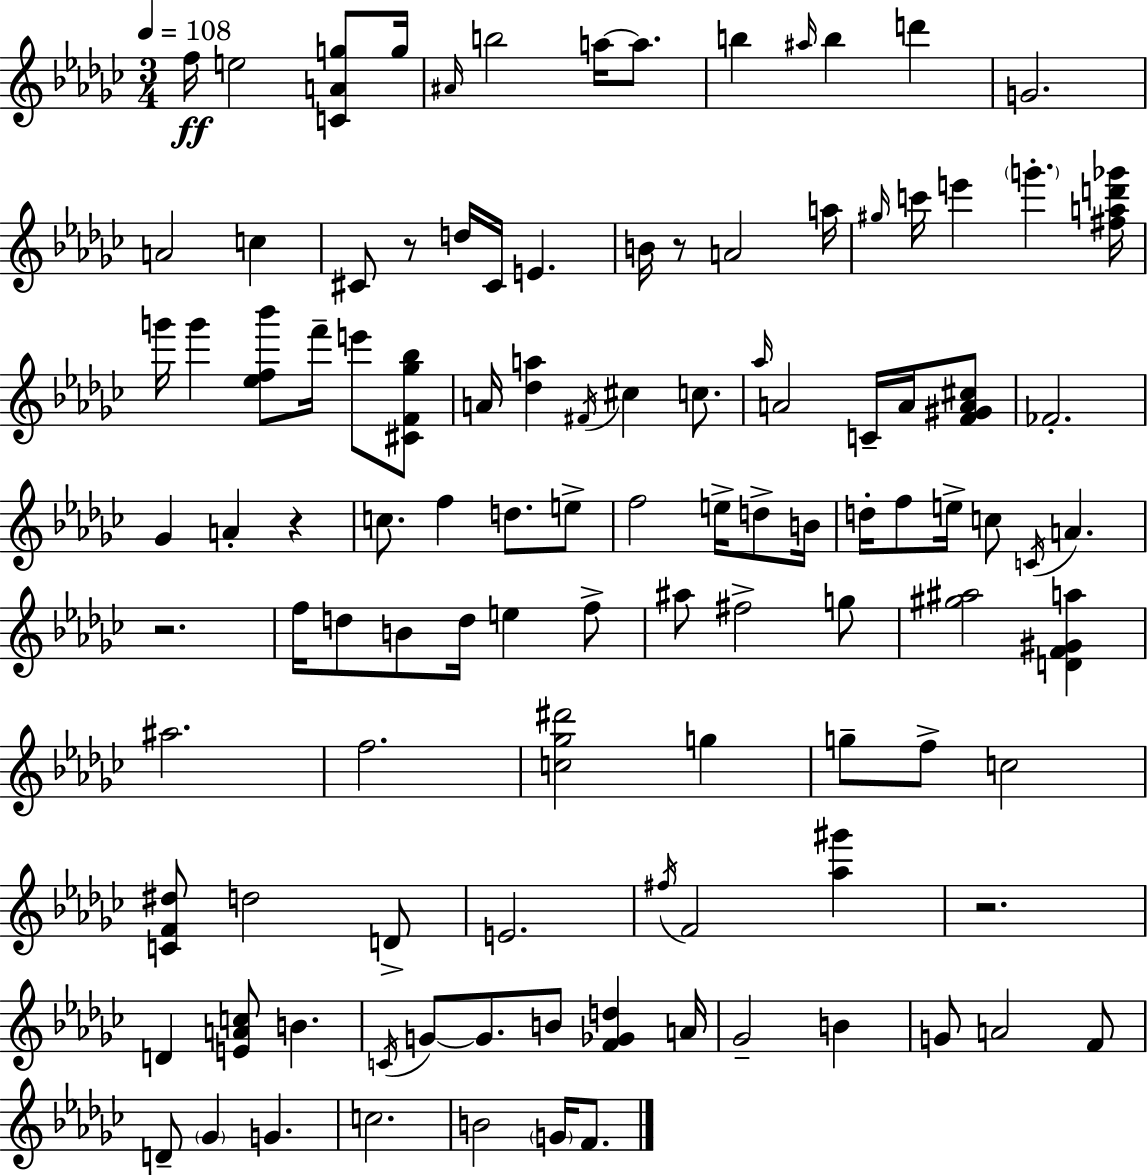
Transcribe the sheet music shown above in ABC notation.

X:1
T:
M:3/4
L:1/8
Q:1/4=108
K:Ebm
!ff!f/2 =e4 [=C=A=g] =g/2 | {^A/2} =b4 =a/2- =a3/2 | =b2 {^a/2} =b2 =d'2 | =G6 |
=A4 =c2 | ^C z =d/2 ^C/2 =E3 | =B/2 z =A4 =a/2 | {^g/2} =c'/2 =e'2 .=g'3 [^f=a=d'_g']/2 |
=g'/2 =g'2 [efb'] !tenuto!f'/2 =e' [^CF_gb] | =A/2 [d=a]2 {/^F/2} ^c2 =c3/2 | {a/2} =A4 !tenuto!=C/2 =A/2 [F^G=A^c] | ._F6 |
G2 .=A2 z2 | =c3/2 f2 =d3/2 !accent!=e | f4 !accent!=e/2 !accent!=d =B/2 | .=d/2 f !accent!=e/2 =c {/=C/2} =A3 |
z6 | f/2 =d =B =d/2 =e2 !accent!f | ^a !accent!^f4 =g | [^g^a]4 [=DF^G=a]2 |
^a6 | f6 | [=cg^d']4 =g2 | !tenuto!=g !accent!f =c4 |
[=CF^d] =d4 !accent!=D | =E6 | {/^f/2} =F4 [a^g']2 | z6 |
=D2 [=E=A=c] =B3 | {/=C/2} =G- =G3/2 =B [F_G=d]2 =A/2 | !tenuto!G4 =B2 | =G =A4 F |
!tenuto!=D G2 =G3 | =c6 | =B4 =G/2 F3/2 |]